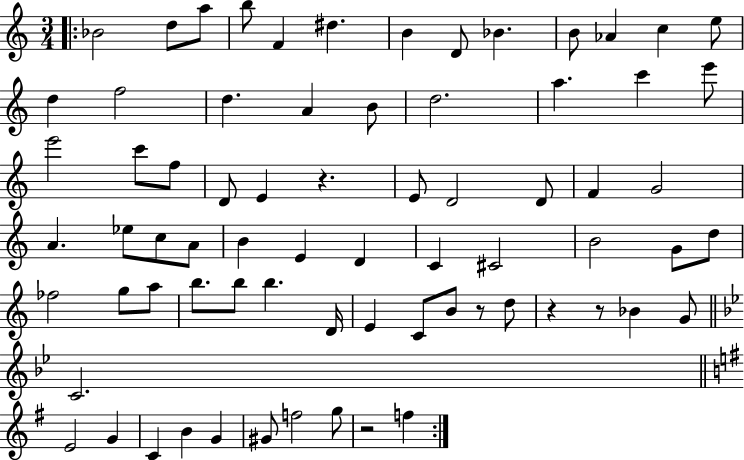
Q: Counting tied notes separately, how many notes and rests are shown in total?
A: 72